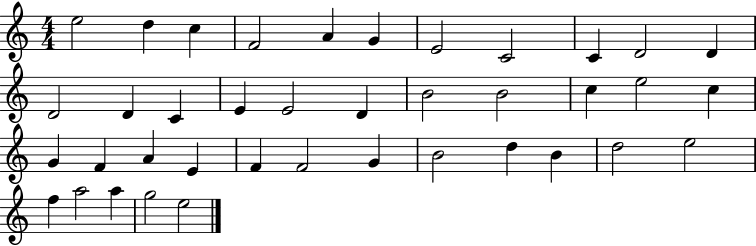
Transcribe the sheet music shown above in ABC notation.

X:1
T:
M:4/4
L:1/8
K:C
e4 d2 c2 | F4 A2 G2 | E4 C4 | C2 D4 D2 |
D4 D2 C2 | E2 E4 D2 | B4 B4 | c2 e4 c2 |
G2 F2 A2 E2 | F2 F4 G2 | B4 d2 B2 | d4 e4 |
f2 a4 a2 | g4 e4 |]